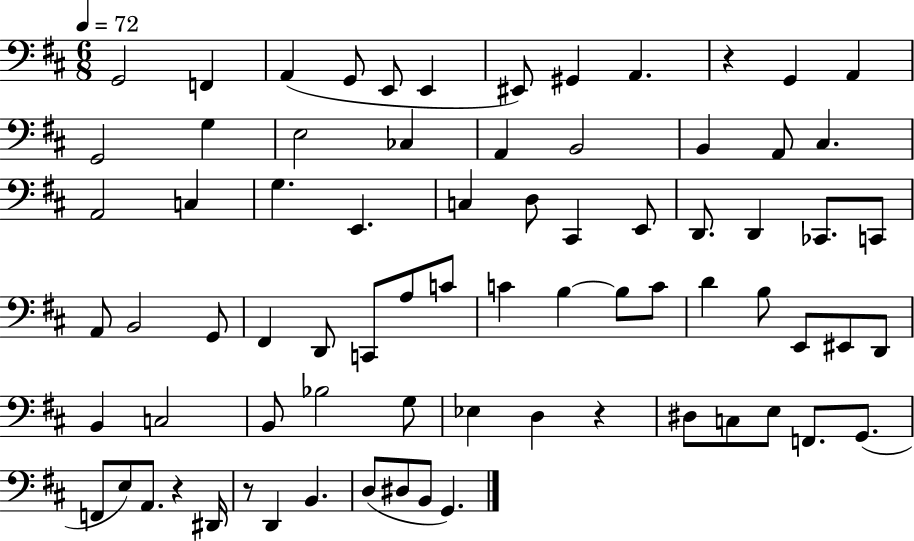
X:1
T:
M:6/8
L:1/8
Q:1/4=72
K:D clef=bass
G,,4 =F,,2 | (A,,2 G,, E,, E,,2 | ^E,,) ^G,,2 A,,3 | z2 G,,2 A,,2 |
G,,4 G,2 | E,4 _C,2 | A,,2 B,,4 | B,,2 A,, C,3 |
A,,4 =C,2 | G,3 E,,3 | =C,2 D, ^C,,2 E,, | D,,3/2 D,,2 _C,,3/2 =C,, |
A,, B,,4 G,, | F,,2 D,, =C,, A, =C | =C2 B,2- B, =C | D2 B, E,, ^E,, D,, |
B,,2 =C,4 | B,, _B,4 G, | _E,2 D,2 z2 | ^D, =C, E, =F,,3/2 (G,,3/2 |
=F,, E,) A,,3/2 z2 ^D,,/2 | z D,,2 B,,3 | (D, ^D, B,, G,,3) |]